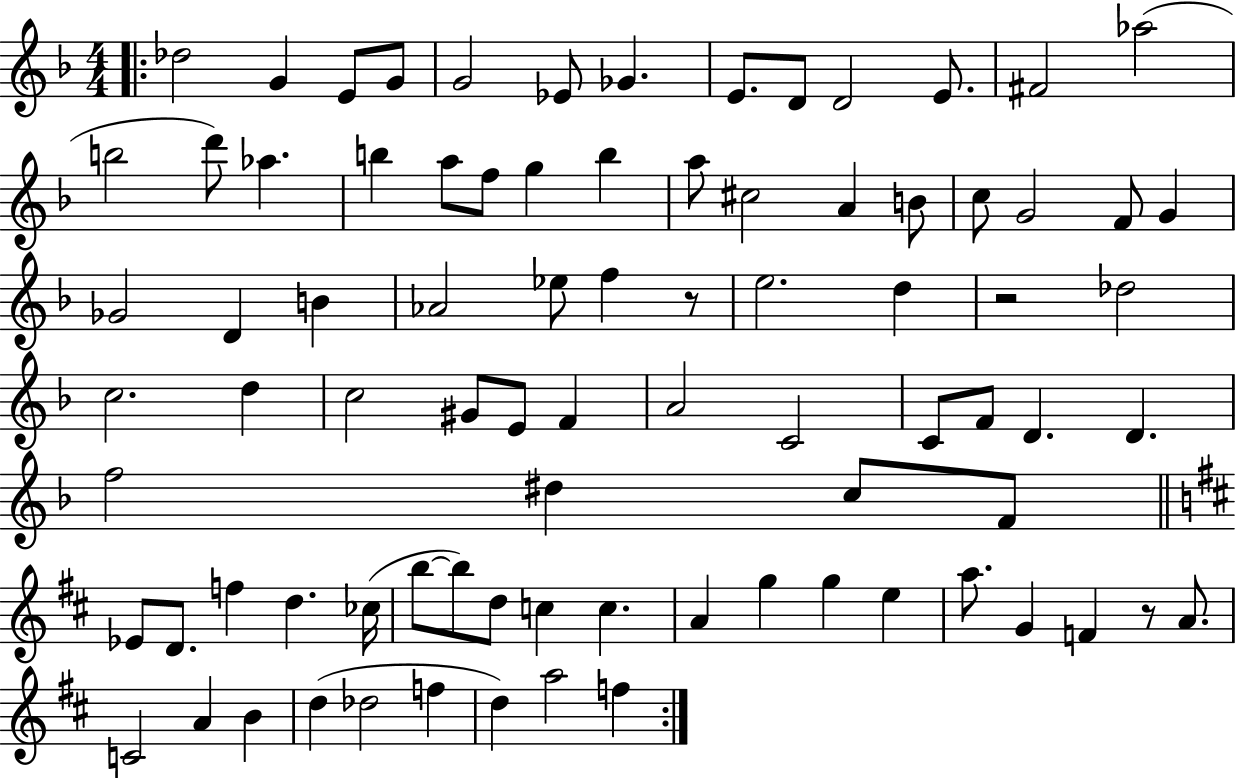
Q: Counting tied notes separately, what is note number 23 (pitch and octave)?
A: C#5